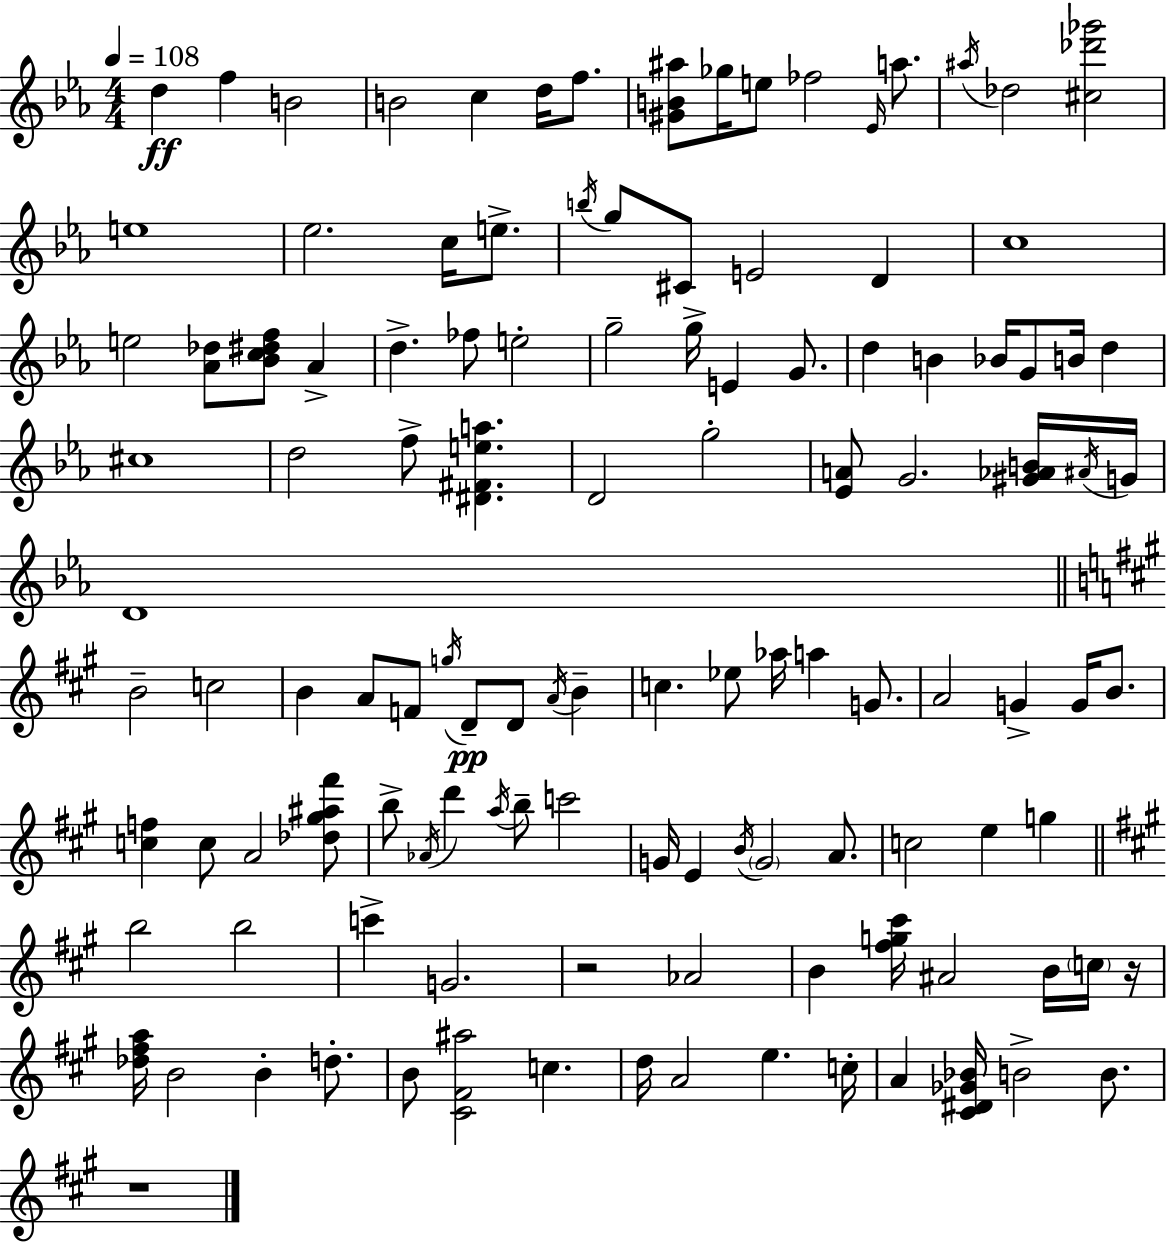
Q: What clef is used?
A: treble